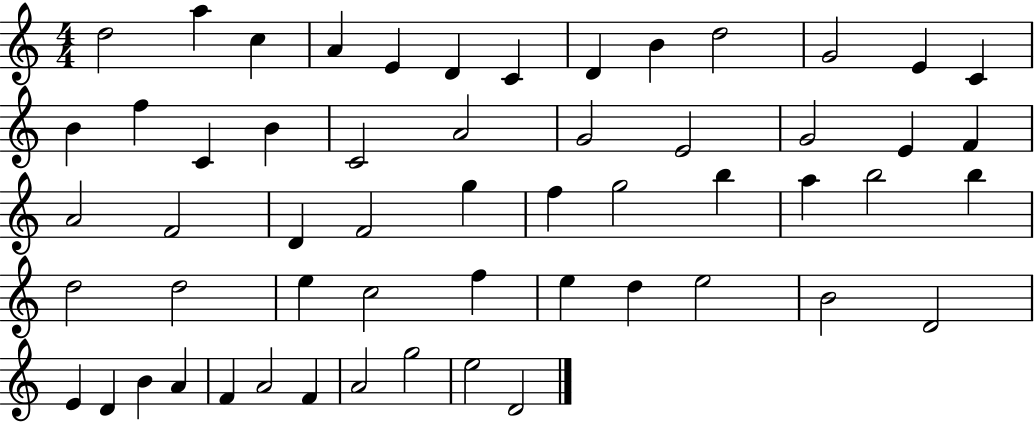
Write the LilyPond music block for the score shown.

{
  \clef treble
  \numericTimeSignature
  \time 4/4
  \key c \major
  d''2 a''4 c''4 | a'4 e'4 d'4 c'4 | d'4 b'4 d''2 | g'2 e'4 c'4 | \break b'4 f''4 c'4 b'4 | c'2 a'2 | g'2 e'2 | g'2 e'4 f'4 | \break a'2 f'2 | d'4 f'2 g''4 | f''4 g''2 b''4 | a''4 b''2 b''4 | \break d''2 d''2 | e''4 c''2 f''4 | e''4 d''4 e''2 | b'2 d'2 | \break e'4 d'4 b'4 a'4 | f'4 a'2 f'4 | a'2 g''2 | e''2 d'2 | \break \bar "|."
}